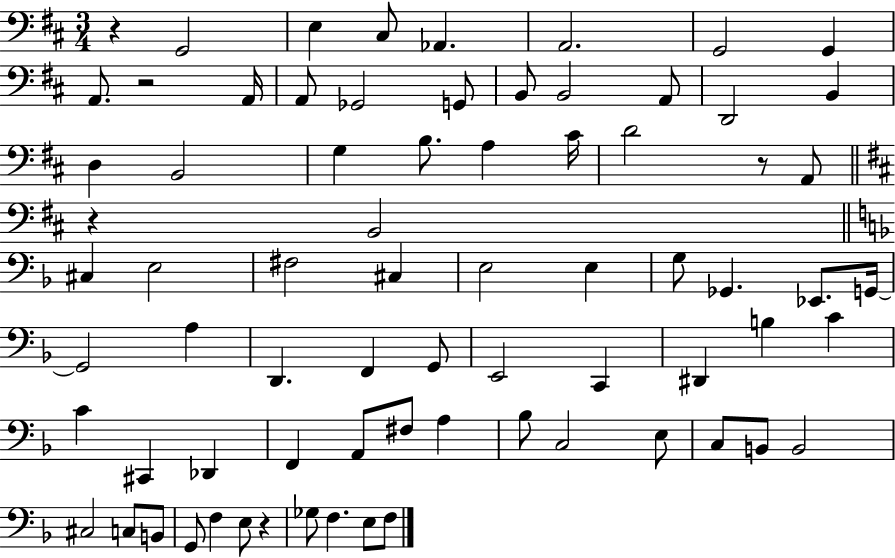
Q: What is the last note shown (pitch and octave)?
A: F3